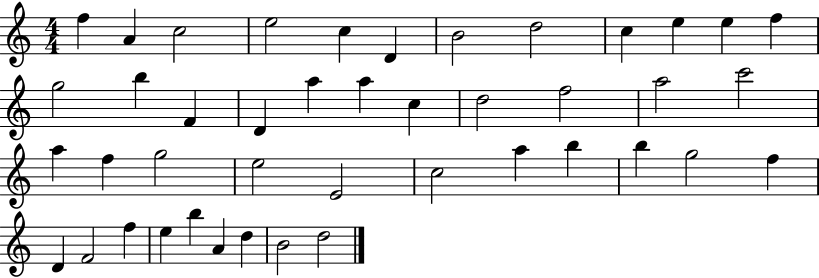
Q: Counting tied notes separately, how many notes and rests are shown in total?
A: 43